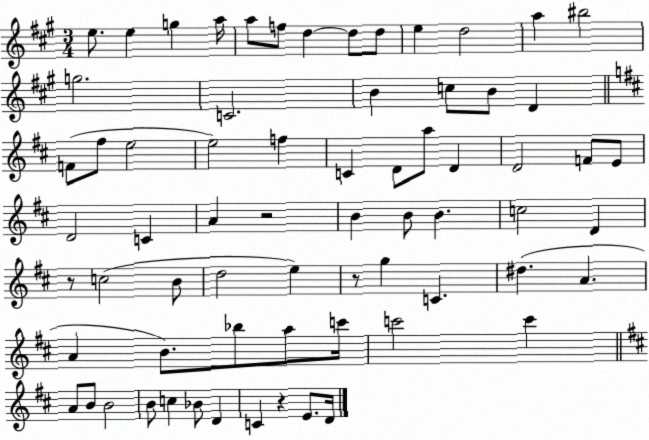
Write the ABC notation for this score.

X:1
T:
M:3/4
L:1/8
K:A
e3/2 e2 =g2 a/2 | a =f d2- d d | e2 d4 | a2 ^b4 |
=g6 | =C6 | B2 =c B D2 ||
K:Bm
(=F ^f e4 | e4) =f2 | =C2 D a D2 | D4 =F E |
D4 =C2 | A2 z4 | B2 B B3 | =c4 D2 |
z (=c4 B | d4 e2) | z g2 =C3 | (^d3 A3 |
A2 B3/2) _b a =c'/2 | =c'4 =c'2 ||
K:D
A B B4 | B =c2 _B D2 | =C2 z2 E3/2 D/2 |]